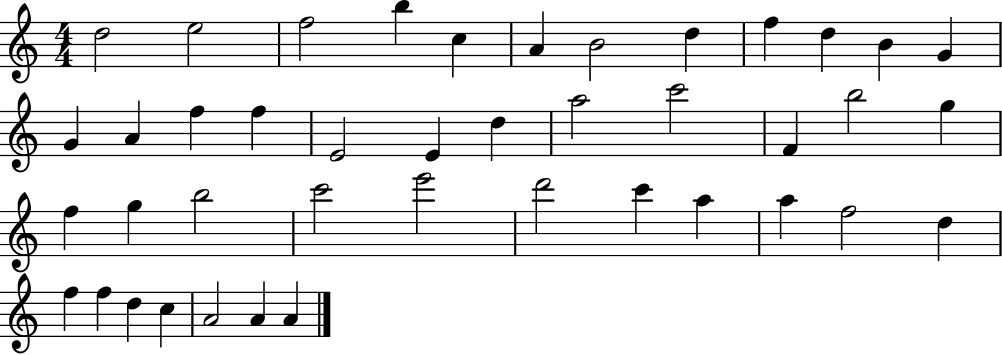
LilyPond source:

{
  \clef treble
  \numericTimeSignature
  \time 4/4
  \key c \major
  d''2 e''2 | f''2 b''4 c''4 | a'4 b'2 d''4 | f''4 d''4 b'4 g'4 | \break g'4 a'4 f''4 f''4 | e'2 e'4 d''4 | a''2 c'''2 | f'4 b''2 g''4 | \break f''4 g''4 b''2 | c'''2 e'''2 | d'''2 c'''4 a''4 | a''4 f''2 d''4 | \break f''4 f''4 d''4 c''4 | a'2 a'4 a'4 | \bar "|."
}